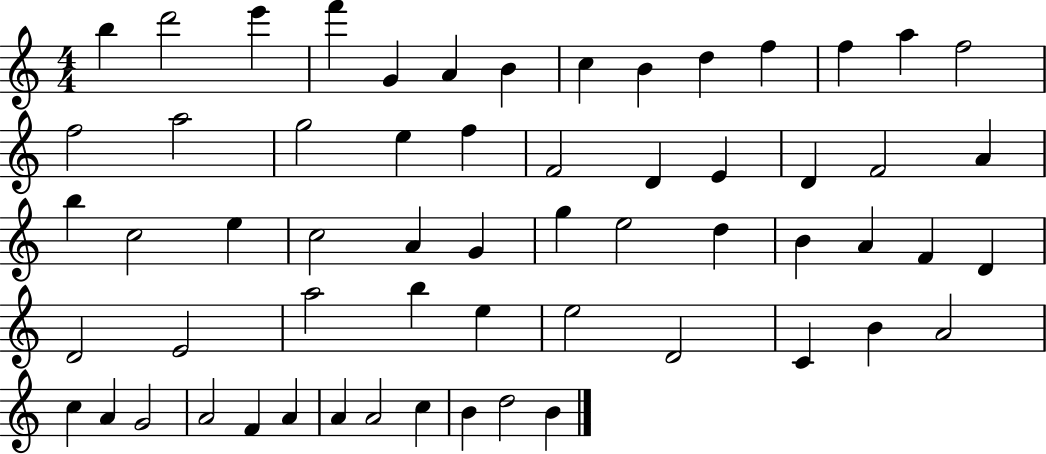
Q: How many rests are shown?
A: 0